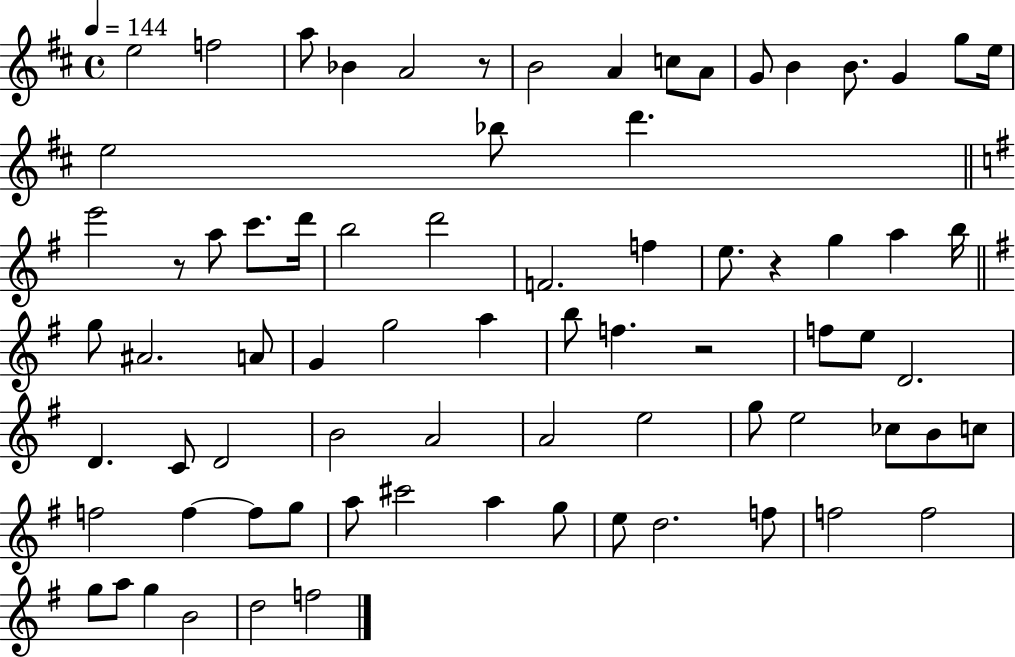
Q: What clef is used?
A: treble